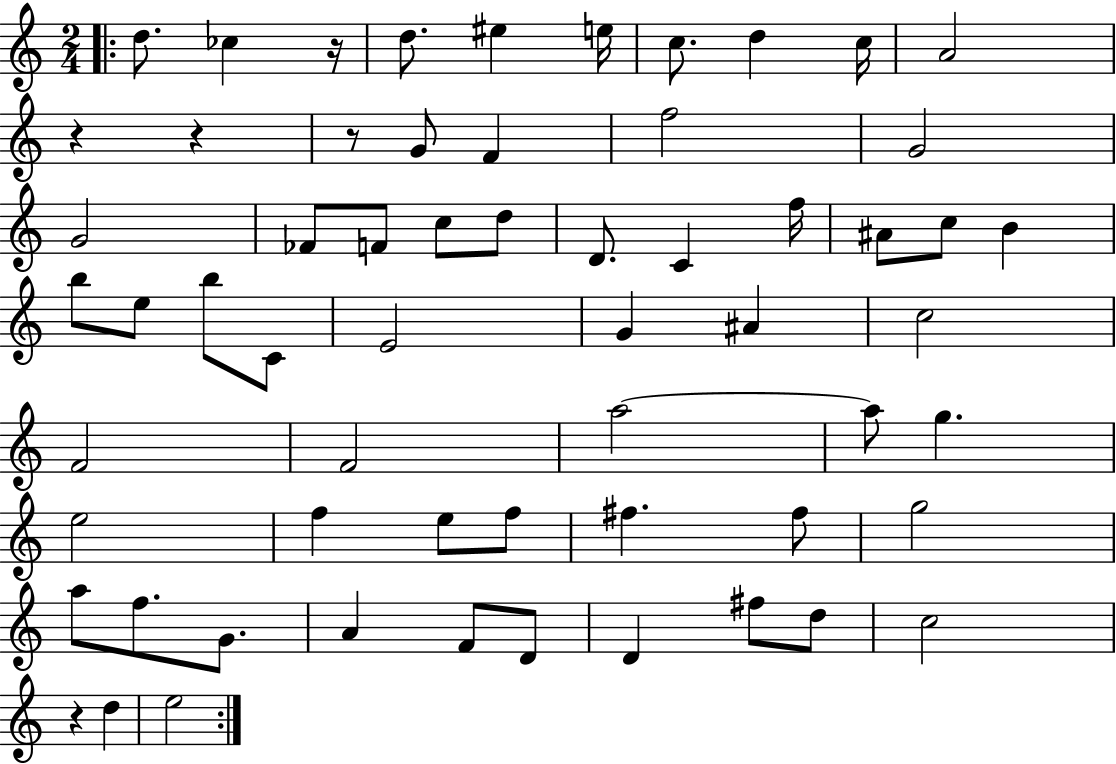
X:1
T:
M:2/4
L:1/8
K:C
|: d3/2 _c2 z/2 | d3/2 ^e2 =e/2 | c3/2 d2 c/2 | A4 |
z2 z2 | z G F2 | f4 | G4 |
G4 | _F =F c d | D3/2 C2 f/2 | ^A c B2 |
b e b C | E4 | G2 ^A2 | c4 |
F4 | F4 | a4- | a g3 |
e4 | f2 e f | ^f3 ^f | g4 |
a f3/2 G3/2 | A2 F D | D2 ^f d | c4 |
z2 d2 | e4 :|